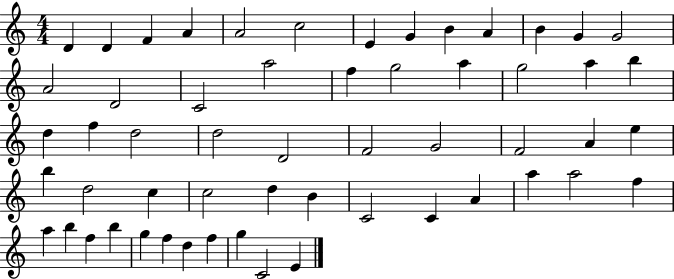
X:1
T:
M:4/4
L:1/8
K:C
D2 D2 F2 A2 | A4 c4 | E2 G2 B2 A2 | B2 G2 G4 |
A4 D4 | C4 a4 | f2 g4 a2 | g4 a2 b2 |
d2 f2 d4 | d4 D4 | F4 G4 | F4 A2 e2 |
b2 d4 c2 | c4 d2 B2 | C4 C2 A2 | a2 a4 f2 |
a2 b2 f2 b2 | g2 f2 d2 f2 | g2 C4 E2 |]